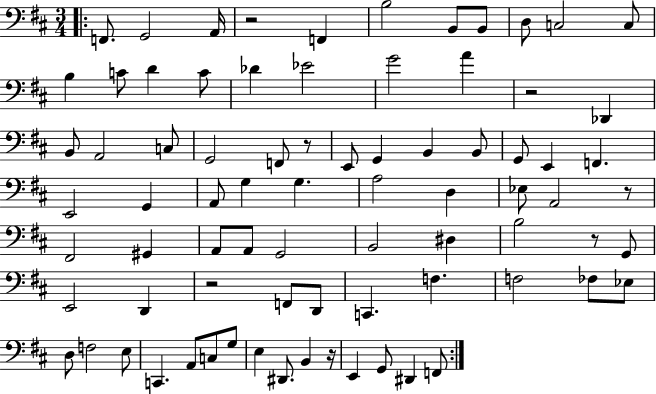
{
  \clef bass
  \numericTimeSignature
  \time 3/4
  \key d \major
  \repeat volta 2 { \bar ".|:" f,8. g,2 a,16 | r2 f,4 | b2 b,8 b,8 | d8 c2 c8 | \break b4 c'8 d'4 c'8 | des'4 ees'2 | g'2 a'4 | r2 des,4 | \break b,8 a,2 c8 | g,2 f,8 r8 | e,8 g,4 b,4 b,8 | g,8 e,4 f,4. | \break e,2 g,4 | a,8 g4 g4. | a2 d4 | ees8 a,2 r8 | \break fis,2 gis,4 | a,8 a,8 g,2 | b,2 dis4 | b2 r8 g,8 | \break e,2 d,4 | r2 f,8 d,8 | c,4. f4. | f2 fes8 ees8 | \break d8 f2 e8 | c,4. a,8 c8 g8 | e4 dis,8. b,4 r16 | e,4 g,8 dis,4 f,8 | \break }
}